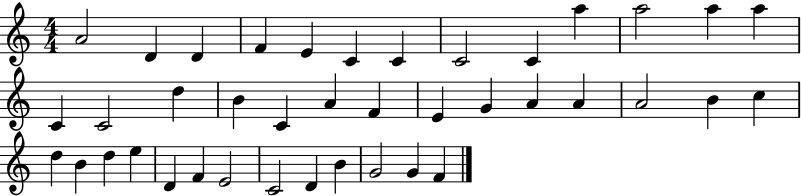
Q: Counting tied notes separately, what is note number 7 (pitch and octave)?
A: C4